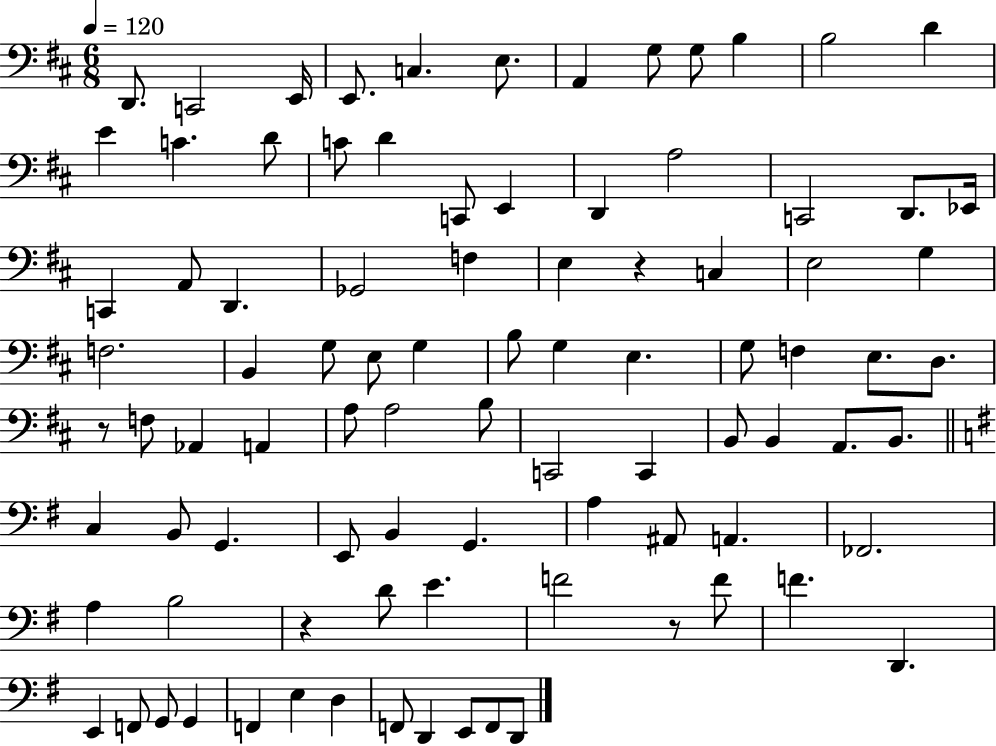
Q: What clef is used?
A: bass